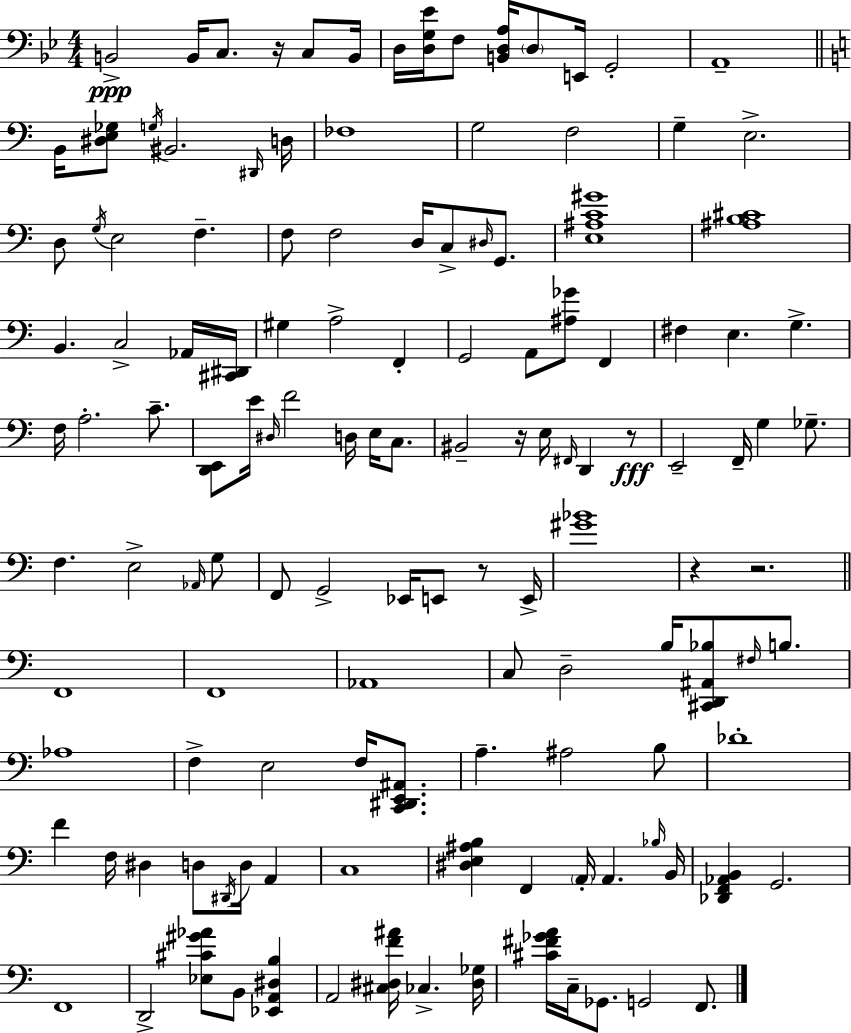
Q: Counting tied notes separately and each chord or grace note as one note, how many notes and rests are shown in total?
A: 132